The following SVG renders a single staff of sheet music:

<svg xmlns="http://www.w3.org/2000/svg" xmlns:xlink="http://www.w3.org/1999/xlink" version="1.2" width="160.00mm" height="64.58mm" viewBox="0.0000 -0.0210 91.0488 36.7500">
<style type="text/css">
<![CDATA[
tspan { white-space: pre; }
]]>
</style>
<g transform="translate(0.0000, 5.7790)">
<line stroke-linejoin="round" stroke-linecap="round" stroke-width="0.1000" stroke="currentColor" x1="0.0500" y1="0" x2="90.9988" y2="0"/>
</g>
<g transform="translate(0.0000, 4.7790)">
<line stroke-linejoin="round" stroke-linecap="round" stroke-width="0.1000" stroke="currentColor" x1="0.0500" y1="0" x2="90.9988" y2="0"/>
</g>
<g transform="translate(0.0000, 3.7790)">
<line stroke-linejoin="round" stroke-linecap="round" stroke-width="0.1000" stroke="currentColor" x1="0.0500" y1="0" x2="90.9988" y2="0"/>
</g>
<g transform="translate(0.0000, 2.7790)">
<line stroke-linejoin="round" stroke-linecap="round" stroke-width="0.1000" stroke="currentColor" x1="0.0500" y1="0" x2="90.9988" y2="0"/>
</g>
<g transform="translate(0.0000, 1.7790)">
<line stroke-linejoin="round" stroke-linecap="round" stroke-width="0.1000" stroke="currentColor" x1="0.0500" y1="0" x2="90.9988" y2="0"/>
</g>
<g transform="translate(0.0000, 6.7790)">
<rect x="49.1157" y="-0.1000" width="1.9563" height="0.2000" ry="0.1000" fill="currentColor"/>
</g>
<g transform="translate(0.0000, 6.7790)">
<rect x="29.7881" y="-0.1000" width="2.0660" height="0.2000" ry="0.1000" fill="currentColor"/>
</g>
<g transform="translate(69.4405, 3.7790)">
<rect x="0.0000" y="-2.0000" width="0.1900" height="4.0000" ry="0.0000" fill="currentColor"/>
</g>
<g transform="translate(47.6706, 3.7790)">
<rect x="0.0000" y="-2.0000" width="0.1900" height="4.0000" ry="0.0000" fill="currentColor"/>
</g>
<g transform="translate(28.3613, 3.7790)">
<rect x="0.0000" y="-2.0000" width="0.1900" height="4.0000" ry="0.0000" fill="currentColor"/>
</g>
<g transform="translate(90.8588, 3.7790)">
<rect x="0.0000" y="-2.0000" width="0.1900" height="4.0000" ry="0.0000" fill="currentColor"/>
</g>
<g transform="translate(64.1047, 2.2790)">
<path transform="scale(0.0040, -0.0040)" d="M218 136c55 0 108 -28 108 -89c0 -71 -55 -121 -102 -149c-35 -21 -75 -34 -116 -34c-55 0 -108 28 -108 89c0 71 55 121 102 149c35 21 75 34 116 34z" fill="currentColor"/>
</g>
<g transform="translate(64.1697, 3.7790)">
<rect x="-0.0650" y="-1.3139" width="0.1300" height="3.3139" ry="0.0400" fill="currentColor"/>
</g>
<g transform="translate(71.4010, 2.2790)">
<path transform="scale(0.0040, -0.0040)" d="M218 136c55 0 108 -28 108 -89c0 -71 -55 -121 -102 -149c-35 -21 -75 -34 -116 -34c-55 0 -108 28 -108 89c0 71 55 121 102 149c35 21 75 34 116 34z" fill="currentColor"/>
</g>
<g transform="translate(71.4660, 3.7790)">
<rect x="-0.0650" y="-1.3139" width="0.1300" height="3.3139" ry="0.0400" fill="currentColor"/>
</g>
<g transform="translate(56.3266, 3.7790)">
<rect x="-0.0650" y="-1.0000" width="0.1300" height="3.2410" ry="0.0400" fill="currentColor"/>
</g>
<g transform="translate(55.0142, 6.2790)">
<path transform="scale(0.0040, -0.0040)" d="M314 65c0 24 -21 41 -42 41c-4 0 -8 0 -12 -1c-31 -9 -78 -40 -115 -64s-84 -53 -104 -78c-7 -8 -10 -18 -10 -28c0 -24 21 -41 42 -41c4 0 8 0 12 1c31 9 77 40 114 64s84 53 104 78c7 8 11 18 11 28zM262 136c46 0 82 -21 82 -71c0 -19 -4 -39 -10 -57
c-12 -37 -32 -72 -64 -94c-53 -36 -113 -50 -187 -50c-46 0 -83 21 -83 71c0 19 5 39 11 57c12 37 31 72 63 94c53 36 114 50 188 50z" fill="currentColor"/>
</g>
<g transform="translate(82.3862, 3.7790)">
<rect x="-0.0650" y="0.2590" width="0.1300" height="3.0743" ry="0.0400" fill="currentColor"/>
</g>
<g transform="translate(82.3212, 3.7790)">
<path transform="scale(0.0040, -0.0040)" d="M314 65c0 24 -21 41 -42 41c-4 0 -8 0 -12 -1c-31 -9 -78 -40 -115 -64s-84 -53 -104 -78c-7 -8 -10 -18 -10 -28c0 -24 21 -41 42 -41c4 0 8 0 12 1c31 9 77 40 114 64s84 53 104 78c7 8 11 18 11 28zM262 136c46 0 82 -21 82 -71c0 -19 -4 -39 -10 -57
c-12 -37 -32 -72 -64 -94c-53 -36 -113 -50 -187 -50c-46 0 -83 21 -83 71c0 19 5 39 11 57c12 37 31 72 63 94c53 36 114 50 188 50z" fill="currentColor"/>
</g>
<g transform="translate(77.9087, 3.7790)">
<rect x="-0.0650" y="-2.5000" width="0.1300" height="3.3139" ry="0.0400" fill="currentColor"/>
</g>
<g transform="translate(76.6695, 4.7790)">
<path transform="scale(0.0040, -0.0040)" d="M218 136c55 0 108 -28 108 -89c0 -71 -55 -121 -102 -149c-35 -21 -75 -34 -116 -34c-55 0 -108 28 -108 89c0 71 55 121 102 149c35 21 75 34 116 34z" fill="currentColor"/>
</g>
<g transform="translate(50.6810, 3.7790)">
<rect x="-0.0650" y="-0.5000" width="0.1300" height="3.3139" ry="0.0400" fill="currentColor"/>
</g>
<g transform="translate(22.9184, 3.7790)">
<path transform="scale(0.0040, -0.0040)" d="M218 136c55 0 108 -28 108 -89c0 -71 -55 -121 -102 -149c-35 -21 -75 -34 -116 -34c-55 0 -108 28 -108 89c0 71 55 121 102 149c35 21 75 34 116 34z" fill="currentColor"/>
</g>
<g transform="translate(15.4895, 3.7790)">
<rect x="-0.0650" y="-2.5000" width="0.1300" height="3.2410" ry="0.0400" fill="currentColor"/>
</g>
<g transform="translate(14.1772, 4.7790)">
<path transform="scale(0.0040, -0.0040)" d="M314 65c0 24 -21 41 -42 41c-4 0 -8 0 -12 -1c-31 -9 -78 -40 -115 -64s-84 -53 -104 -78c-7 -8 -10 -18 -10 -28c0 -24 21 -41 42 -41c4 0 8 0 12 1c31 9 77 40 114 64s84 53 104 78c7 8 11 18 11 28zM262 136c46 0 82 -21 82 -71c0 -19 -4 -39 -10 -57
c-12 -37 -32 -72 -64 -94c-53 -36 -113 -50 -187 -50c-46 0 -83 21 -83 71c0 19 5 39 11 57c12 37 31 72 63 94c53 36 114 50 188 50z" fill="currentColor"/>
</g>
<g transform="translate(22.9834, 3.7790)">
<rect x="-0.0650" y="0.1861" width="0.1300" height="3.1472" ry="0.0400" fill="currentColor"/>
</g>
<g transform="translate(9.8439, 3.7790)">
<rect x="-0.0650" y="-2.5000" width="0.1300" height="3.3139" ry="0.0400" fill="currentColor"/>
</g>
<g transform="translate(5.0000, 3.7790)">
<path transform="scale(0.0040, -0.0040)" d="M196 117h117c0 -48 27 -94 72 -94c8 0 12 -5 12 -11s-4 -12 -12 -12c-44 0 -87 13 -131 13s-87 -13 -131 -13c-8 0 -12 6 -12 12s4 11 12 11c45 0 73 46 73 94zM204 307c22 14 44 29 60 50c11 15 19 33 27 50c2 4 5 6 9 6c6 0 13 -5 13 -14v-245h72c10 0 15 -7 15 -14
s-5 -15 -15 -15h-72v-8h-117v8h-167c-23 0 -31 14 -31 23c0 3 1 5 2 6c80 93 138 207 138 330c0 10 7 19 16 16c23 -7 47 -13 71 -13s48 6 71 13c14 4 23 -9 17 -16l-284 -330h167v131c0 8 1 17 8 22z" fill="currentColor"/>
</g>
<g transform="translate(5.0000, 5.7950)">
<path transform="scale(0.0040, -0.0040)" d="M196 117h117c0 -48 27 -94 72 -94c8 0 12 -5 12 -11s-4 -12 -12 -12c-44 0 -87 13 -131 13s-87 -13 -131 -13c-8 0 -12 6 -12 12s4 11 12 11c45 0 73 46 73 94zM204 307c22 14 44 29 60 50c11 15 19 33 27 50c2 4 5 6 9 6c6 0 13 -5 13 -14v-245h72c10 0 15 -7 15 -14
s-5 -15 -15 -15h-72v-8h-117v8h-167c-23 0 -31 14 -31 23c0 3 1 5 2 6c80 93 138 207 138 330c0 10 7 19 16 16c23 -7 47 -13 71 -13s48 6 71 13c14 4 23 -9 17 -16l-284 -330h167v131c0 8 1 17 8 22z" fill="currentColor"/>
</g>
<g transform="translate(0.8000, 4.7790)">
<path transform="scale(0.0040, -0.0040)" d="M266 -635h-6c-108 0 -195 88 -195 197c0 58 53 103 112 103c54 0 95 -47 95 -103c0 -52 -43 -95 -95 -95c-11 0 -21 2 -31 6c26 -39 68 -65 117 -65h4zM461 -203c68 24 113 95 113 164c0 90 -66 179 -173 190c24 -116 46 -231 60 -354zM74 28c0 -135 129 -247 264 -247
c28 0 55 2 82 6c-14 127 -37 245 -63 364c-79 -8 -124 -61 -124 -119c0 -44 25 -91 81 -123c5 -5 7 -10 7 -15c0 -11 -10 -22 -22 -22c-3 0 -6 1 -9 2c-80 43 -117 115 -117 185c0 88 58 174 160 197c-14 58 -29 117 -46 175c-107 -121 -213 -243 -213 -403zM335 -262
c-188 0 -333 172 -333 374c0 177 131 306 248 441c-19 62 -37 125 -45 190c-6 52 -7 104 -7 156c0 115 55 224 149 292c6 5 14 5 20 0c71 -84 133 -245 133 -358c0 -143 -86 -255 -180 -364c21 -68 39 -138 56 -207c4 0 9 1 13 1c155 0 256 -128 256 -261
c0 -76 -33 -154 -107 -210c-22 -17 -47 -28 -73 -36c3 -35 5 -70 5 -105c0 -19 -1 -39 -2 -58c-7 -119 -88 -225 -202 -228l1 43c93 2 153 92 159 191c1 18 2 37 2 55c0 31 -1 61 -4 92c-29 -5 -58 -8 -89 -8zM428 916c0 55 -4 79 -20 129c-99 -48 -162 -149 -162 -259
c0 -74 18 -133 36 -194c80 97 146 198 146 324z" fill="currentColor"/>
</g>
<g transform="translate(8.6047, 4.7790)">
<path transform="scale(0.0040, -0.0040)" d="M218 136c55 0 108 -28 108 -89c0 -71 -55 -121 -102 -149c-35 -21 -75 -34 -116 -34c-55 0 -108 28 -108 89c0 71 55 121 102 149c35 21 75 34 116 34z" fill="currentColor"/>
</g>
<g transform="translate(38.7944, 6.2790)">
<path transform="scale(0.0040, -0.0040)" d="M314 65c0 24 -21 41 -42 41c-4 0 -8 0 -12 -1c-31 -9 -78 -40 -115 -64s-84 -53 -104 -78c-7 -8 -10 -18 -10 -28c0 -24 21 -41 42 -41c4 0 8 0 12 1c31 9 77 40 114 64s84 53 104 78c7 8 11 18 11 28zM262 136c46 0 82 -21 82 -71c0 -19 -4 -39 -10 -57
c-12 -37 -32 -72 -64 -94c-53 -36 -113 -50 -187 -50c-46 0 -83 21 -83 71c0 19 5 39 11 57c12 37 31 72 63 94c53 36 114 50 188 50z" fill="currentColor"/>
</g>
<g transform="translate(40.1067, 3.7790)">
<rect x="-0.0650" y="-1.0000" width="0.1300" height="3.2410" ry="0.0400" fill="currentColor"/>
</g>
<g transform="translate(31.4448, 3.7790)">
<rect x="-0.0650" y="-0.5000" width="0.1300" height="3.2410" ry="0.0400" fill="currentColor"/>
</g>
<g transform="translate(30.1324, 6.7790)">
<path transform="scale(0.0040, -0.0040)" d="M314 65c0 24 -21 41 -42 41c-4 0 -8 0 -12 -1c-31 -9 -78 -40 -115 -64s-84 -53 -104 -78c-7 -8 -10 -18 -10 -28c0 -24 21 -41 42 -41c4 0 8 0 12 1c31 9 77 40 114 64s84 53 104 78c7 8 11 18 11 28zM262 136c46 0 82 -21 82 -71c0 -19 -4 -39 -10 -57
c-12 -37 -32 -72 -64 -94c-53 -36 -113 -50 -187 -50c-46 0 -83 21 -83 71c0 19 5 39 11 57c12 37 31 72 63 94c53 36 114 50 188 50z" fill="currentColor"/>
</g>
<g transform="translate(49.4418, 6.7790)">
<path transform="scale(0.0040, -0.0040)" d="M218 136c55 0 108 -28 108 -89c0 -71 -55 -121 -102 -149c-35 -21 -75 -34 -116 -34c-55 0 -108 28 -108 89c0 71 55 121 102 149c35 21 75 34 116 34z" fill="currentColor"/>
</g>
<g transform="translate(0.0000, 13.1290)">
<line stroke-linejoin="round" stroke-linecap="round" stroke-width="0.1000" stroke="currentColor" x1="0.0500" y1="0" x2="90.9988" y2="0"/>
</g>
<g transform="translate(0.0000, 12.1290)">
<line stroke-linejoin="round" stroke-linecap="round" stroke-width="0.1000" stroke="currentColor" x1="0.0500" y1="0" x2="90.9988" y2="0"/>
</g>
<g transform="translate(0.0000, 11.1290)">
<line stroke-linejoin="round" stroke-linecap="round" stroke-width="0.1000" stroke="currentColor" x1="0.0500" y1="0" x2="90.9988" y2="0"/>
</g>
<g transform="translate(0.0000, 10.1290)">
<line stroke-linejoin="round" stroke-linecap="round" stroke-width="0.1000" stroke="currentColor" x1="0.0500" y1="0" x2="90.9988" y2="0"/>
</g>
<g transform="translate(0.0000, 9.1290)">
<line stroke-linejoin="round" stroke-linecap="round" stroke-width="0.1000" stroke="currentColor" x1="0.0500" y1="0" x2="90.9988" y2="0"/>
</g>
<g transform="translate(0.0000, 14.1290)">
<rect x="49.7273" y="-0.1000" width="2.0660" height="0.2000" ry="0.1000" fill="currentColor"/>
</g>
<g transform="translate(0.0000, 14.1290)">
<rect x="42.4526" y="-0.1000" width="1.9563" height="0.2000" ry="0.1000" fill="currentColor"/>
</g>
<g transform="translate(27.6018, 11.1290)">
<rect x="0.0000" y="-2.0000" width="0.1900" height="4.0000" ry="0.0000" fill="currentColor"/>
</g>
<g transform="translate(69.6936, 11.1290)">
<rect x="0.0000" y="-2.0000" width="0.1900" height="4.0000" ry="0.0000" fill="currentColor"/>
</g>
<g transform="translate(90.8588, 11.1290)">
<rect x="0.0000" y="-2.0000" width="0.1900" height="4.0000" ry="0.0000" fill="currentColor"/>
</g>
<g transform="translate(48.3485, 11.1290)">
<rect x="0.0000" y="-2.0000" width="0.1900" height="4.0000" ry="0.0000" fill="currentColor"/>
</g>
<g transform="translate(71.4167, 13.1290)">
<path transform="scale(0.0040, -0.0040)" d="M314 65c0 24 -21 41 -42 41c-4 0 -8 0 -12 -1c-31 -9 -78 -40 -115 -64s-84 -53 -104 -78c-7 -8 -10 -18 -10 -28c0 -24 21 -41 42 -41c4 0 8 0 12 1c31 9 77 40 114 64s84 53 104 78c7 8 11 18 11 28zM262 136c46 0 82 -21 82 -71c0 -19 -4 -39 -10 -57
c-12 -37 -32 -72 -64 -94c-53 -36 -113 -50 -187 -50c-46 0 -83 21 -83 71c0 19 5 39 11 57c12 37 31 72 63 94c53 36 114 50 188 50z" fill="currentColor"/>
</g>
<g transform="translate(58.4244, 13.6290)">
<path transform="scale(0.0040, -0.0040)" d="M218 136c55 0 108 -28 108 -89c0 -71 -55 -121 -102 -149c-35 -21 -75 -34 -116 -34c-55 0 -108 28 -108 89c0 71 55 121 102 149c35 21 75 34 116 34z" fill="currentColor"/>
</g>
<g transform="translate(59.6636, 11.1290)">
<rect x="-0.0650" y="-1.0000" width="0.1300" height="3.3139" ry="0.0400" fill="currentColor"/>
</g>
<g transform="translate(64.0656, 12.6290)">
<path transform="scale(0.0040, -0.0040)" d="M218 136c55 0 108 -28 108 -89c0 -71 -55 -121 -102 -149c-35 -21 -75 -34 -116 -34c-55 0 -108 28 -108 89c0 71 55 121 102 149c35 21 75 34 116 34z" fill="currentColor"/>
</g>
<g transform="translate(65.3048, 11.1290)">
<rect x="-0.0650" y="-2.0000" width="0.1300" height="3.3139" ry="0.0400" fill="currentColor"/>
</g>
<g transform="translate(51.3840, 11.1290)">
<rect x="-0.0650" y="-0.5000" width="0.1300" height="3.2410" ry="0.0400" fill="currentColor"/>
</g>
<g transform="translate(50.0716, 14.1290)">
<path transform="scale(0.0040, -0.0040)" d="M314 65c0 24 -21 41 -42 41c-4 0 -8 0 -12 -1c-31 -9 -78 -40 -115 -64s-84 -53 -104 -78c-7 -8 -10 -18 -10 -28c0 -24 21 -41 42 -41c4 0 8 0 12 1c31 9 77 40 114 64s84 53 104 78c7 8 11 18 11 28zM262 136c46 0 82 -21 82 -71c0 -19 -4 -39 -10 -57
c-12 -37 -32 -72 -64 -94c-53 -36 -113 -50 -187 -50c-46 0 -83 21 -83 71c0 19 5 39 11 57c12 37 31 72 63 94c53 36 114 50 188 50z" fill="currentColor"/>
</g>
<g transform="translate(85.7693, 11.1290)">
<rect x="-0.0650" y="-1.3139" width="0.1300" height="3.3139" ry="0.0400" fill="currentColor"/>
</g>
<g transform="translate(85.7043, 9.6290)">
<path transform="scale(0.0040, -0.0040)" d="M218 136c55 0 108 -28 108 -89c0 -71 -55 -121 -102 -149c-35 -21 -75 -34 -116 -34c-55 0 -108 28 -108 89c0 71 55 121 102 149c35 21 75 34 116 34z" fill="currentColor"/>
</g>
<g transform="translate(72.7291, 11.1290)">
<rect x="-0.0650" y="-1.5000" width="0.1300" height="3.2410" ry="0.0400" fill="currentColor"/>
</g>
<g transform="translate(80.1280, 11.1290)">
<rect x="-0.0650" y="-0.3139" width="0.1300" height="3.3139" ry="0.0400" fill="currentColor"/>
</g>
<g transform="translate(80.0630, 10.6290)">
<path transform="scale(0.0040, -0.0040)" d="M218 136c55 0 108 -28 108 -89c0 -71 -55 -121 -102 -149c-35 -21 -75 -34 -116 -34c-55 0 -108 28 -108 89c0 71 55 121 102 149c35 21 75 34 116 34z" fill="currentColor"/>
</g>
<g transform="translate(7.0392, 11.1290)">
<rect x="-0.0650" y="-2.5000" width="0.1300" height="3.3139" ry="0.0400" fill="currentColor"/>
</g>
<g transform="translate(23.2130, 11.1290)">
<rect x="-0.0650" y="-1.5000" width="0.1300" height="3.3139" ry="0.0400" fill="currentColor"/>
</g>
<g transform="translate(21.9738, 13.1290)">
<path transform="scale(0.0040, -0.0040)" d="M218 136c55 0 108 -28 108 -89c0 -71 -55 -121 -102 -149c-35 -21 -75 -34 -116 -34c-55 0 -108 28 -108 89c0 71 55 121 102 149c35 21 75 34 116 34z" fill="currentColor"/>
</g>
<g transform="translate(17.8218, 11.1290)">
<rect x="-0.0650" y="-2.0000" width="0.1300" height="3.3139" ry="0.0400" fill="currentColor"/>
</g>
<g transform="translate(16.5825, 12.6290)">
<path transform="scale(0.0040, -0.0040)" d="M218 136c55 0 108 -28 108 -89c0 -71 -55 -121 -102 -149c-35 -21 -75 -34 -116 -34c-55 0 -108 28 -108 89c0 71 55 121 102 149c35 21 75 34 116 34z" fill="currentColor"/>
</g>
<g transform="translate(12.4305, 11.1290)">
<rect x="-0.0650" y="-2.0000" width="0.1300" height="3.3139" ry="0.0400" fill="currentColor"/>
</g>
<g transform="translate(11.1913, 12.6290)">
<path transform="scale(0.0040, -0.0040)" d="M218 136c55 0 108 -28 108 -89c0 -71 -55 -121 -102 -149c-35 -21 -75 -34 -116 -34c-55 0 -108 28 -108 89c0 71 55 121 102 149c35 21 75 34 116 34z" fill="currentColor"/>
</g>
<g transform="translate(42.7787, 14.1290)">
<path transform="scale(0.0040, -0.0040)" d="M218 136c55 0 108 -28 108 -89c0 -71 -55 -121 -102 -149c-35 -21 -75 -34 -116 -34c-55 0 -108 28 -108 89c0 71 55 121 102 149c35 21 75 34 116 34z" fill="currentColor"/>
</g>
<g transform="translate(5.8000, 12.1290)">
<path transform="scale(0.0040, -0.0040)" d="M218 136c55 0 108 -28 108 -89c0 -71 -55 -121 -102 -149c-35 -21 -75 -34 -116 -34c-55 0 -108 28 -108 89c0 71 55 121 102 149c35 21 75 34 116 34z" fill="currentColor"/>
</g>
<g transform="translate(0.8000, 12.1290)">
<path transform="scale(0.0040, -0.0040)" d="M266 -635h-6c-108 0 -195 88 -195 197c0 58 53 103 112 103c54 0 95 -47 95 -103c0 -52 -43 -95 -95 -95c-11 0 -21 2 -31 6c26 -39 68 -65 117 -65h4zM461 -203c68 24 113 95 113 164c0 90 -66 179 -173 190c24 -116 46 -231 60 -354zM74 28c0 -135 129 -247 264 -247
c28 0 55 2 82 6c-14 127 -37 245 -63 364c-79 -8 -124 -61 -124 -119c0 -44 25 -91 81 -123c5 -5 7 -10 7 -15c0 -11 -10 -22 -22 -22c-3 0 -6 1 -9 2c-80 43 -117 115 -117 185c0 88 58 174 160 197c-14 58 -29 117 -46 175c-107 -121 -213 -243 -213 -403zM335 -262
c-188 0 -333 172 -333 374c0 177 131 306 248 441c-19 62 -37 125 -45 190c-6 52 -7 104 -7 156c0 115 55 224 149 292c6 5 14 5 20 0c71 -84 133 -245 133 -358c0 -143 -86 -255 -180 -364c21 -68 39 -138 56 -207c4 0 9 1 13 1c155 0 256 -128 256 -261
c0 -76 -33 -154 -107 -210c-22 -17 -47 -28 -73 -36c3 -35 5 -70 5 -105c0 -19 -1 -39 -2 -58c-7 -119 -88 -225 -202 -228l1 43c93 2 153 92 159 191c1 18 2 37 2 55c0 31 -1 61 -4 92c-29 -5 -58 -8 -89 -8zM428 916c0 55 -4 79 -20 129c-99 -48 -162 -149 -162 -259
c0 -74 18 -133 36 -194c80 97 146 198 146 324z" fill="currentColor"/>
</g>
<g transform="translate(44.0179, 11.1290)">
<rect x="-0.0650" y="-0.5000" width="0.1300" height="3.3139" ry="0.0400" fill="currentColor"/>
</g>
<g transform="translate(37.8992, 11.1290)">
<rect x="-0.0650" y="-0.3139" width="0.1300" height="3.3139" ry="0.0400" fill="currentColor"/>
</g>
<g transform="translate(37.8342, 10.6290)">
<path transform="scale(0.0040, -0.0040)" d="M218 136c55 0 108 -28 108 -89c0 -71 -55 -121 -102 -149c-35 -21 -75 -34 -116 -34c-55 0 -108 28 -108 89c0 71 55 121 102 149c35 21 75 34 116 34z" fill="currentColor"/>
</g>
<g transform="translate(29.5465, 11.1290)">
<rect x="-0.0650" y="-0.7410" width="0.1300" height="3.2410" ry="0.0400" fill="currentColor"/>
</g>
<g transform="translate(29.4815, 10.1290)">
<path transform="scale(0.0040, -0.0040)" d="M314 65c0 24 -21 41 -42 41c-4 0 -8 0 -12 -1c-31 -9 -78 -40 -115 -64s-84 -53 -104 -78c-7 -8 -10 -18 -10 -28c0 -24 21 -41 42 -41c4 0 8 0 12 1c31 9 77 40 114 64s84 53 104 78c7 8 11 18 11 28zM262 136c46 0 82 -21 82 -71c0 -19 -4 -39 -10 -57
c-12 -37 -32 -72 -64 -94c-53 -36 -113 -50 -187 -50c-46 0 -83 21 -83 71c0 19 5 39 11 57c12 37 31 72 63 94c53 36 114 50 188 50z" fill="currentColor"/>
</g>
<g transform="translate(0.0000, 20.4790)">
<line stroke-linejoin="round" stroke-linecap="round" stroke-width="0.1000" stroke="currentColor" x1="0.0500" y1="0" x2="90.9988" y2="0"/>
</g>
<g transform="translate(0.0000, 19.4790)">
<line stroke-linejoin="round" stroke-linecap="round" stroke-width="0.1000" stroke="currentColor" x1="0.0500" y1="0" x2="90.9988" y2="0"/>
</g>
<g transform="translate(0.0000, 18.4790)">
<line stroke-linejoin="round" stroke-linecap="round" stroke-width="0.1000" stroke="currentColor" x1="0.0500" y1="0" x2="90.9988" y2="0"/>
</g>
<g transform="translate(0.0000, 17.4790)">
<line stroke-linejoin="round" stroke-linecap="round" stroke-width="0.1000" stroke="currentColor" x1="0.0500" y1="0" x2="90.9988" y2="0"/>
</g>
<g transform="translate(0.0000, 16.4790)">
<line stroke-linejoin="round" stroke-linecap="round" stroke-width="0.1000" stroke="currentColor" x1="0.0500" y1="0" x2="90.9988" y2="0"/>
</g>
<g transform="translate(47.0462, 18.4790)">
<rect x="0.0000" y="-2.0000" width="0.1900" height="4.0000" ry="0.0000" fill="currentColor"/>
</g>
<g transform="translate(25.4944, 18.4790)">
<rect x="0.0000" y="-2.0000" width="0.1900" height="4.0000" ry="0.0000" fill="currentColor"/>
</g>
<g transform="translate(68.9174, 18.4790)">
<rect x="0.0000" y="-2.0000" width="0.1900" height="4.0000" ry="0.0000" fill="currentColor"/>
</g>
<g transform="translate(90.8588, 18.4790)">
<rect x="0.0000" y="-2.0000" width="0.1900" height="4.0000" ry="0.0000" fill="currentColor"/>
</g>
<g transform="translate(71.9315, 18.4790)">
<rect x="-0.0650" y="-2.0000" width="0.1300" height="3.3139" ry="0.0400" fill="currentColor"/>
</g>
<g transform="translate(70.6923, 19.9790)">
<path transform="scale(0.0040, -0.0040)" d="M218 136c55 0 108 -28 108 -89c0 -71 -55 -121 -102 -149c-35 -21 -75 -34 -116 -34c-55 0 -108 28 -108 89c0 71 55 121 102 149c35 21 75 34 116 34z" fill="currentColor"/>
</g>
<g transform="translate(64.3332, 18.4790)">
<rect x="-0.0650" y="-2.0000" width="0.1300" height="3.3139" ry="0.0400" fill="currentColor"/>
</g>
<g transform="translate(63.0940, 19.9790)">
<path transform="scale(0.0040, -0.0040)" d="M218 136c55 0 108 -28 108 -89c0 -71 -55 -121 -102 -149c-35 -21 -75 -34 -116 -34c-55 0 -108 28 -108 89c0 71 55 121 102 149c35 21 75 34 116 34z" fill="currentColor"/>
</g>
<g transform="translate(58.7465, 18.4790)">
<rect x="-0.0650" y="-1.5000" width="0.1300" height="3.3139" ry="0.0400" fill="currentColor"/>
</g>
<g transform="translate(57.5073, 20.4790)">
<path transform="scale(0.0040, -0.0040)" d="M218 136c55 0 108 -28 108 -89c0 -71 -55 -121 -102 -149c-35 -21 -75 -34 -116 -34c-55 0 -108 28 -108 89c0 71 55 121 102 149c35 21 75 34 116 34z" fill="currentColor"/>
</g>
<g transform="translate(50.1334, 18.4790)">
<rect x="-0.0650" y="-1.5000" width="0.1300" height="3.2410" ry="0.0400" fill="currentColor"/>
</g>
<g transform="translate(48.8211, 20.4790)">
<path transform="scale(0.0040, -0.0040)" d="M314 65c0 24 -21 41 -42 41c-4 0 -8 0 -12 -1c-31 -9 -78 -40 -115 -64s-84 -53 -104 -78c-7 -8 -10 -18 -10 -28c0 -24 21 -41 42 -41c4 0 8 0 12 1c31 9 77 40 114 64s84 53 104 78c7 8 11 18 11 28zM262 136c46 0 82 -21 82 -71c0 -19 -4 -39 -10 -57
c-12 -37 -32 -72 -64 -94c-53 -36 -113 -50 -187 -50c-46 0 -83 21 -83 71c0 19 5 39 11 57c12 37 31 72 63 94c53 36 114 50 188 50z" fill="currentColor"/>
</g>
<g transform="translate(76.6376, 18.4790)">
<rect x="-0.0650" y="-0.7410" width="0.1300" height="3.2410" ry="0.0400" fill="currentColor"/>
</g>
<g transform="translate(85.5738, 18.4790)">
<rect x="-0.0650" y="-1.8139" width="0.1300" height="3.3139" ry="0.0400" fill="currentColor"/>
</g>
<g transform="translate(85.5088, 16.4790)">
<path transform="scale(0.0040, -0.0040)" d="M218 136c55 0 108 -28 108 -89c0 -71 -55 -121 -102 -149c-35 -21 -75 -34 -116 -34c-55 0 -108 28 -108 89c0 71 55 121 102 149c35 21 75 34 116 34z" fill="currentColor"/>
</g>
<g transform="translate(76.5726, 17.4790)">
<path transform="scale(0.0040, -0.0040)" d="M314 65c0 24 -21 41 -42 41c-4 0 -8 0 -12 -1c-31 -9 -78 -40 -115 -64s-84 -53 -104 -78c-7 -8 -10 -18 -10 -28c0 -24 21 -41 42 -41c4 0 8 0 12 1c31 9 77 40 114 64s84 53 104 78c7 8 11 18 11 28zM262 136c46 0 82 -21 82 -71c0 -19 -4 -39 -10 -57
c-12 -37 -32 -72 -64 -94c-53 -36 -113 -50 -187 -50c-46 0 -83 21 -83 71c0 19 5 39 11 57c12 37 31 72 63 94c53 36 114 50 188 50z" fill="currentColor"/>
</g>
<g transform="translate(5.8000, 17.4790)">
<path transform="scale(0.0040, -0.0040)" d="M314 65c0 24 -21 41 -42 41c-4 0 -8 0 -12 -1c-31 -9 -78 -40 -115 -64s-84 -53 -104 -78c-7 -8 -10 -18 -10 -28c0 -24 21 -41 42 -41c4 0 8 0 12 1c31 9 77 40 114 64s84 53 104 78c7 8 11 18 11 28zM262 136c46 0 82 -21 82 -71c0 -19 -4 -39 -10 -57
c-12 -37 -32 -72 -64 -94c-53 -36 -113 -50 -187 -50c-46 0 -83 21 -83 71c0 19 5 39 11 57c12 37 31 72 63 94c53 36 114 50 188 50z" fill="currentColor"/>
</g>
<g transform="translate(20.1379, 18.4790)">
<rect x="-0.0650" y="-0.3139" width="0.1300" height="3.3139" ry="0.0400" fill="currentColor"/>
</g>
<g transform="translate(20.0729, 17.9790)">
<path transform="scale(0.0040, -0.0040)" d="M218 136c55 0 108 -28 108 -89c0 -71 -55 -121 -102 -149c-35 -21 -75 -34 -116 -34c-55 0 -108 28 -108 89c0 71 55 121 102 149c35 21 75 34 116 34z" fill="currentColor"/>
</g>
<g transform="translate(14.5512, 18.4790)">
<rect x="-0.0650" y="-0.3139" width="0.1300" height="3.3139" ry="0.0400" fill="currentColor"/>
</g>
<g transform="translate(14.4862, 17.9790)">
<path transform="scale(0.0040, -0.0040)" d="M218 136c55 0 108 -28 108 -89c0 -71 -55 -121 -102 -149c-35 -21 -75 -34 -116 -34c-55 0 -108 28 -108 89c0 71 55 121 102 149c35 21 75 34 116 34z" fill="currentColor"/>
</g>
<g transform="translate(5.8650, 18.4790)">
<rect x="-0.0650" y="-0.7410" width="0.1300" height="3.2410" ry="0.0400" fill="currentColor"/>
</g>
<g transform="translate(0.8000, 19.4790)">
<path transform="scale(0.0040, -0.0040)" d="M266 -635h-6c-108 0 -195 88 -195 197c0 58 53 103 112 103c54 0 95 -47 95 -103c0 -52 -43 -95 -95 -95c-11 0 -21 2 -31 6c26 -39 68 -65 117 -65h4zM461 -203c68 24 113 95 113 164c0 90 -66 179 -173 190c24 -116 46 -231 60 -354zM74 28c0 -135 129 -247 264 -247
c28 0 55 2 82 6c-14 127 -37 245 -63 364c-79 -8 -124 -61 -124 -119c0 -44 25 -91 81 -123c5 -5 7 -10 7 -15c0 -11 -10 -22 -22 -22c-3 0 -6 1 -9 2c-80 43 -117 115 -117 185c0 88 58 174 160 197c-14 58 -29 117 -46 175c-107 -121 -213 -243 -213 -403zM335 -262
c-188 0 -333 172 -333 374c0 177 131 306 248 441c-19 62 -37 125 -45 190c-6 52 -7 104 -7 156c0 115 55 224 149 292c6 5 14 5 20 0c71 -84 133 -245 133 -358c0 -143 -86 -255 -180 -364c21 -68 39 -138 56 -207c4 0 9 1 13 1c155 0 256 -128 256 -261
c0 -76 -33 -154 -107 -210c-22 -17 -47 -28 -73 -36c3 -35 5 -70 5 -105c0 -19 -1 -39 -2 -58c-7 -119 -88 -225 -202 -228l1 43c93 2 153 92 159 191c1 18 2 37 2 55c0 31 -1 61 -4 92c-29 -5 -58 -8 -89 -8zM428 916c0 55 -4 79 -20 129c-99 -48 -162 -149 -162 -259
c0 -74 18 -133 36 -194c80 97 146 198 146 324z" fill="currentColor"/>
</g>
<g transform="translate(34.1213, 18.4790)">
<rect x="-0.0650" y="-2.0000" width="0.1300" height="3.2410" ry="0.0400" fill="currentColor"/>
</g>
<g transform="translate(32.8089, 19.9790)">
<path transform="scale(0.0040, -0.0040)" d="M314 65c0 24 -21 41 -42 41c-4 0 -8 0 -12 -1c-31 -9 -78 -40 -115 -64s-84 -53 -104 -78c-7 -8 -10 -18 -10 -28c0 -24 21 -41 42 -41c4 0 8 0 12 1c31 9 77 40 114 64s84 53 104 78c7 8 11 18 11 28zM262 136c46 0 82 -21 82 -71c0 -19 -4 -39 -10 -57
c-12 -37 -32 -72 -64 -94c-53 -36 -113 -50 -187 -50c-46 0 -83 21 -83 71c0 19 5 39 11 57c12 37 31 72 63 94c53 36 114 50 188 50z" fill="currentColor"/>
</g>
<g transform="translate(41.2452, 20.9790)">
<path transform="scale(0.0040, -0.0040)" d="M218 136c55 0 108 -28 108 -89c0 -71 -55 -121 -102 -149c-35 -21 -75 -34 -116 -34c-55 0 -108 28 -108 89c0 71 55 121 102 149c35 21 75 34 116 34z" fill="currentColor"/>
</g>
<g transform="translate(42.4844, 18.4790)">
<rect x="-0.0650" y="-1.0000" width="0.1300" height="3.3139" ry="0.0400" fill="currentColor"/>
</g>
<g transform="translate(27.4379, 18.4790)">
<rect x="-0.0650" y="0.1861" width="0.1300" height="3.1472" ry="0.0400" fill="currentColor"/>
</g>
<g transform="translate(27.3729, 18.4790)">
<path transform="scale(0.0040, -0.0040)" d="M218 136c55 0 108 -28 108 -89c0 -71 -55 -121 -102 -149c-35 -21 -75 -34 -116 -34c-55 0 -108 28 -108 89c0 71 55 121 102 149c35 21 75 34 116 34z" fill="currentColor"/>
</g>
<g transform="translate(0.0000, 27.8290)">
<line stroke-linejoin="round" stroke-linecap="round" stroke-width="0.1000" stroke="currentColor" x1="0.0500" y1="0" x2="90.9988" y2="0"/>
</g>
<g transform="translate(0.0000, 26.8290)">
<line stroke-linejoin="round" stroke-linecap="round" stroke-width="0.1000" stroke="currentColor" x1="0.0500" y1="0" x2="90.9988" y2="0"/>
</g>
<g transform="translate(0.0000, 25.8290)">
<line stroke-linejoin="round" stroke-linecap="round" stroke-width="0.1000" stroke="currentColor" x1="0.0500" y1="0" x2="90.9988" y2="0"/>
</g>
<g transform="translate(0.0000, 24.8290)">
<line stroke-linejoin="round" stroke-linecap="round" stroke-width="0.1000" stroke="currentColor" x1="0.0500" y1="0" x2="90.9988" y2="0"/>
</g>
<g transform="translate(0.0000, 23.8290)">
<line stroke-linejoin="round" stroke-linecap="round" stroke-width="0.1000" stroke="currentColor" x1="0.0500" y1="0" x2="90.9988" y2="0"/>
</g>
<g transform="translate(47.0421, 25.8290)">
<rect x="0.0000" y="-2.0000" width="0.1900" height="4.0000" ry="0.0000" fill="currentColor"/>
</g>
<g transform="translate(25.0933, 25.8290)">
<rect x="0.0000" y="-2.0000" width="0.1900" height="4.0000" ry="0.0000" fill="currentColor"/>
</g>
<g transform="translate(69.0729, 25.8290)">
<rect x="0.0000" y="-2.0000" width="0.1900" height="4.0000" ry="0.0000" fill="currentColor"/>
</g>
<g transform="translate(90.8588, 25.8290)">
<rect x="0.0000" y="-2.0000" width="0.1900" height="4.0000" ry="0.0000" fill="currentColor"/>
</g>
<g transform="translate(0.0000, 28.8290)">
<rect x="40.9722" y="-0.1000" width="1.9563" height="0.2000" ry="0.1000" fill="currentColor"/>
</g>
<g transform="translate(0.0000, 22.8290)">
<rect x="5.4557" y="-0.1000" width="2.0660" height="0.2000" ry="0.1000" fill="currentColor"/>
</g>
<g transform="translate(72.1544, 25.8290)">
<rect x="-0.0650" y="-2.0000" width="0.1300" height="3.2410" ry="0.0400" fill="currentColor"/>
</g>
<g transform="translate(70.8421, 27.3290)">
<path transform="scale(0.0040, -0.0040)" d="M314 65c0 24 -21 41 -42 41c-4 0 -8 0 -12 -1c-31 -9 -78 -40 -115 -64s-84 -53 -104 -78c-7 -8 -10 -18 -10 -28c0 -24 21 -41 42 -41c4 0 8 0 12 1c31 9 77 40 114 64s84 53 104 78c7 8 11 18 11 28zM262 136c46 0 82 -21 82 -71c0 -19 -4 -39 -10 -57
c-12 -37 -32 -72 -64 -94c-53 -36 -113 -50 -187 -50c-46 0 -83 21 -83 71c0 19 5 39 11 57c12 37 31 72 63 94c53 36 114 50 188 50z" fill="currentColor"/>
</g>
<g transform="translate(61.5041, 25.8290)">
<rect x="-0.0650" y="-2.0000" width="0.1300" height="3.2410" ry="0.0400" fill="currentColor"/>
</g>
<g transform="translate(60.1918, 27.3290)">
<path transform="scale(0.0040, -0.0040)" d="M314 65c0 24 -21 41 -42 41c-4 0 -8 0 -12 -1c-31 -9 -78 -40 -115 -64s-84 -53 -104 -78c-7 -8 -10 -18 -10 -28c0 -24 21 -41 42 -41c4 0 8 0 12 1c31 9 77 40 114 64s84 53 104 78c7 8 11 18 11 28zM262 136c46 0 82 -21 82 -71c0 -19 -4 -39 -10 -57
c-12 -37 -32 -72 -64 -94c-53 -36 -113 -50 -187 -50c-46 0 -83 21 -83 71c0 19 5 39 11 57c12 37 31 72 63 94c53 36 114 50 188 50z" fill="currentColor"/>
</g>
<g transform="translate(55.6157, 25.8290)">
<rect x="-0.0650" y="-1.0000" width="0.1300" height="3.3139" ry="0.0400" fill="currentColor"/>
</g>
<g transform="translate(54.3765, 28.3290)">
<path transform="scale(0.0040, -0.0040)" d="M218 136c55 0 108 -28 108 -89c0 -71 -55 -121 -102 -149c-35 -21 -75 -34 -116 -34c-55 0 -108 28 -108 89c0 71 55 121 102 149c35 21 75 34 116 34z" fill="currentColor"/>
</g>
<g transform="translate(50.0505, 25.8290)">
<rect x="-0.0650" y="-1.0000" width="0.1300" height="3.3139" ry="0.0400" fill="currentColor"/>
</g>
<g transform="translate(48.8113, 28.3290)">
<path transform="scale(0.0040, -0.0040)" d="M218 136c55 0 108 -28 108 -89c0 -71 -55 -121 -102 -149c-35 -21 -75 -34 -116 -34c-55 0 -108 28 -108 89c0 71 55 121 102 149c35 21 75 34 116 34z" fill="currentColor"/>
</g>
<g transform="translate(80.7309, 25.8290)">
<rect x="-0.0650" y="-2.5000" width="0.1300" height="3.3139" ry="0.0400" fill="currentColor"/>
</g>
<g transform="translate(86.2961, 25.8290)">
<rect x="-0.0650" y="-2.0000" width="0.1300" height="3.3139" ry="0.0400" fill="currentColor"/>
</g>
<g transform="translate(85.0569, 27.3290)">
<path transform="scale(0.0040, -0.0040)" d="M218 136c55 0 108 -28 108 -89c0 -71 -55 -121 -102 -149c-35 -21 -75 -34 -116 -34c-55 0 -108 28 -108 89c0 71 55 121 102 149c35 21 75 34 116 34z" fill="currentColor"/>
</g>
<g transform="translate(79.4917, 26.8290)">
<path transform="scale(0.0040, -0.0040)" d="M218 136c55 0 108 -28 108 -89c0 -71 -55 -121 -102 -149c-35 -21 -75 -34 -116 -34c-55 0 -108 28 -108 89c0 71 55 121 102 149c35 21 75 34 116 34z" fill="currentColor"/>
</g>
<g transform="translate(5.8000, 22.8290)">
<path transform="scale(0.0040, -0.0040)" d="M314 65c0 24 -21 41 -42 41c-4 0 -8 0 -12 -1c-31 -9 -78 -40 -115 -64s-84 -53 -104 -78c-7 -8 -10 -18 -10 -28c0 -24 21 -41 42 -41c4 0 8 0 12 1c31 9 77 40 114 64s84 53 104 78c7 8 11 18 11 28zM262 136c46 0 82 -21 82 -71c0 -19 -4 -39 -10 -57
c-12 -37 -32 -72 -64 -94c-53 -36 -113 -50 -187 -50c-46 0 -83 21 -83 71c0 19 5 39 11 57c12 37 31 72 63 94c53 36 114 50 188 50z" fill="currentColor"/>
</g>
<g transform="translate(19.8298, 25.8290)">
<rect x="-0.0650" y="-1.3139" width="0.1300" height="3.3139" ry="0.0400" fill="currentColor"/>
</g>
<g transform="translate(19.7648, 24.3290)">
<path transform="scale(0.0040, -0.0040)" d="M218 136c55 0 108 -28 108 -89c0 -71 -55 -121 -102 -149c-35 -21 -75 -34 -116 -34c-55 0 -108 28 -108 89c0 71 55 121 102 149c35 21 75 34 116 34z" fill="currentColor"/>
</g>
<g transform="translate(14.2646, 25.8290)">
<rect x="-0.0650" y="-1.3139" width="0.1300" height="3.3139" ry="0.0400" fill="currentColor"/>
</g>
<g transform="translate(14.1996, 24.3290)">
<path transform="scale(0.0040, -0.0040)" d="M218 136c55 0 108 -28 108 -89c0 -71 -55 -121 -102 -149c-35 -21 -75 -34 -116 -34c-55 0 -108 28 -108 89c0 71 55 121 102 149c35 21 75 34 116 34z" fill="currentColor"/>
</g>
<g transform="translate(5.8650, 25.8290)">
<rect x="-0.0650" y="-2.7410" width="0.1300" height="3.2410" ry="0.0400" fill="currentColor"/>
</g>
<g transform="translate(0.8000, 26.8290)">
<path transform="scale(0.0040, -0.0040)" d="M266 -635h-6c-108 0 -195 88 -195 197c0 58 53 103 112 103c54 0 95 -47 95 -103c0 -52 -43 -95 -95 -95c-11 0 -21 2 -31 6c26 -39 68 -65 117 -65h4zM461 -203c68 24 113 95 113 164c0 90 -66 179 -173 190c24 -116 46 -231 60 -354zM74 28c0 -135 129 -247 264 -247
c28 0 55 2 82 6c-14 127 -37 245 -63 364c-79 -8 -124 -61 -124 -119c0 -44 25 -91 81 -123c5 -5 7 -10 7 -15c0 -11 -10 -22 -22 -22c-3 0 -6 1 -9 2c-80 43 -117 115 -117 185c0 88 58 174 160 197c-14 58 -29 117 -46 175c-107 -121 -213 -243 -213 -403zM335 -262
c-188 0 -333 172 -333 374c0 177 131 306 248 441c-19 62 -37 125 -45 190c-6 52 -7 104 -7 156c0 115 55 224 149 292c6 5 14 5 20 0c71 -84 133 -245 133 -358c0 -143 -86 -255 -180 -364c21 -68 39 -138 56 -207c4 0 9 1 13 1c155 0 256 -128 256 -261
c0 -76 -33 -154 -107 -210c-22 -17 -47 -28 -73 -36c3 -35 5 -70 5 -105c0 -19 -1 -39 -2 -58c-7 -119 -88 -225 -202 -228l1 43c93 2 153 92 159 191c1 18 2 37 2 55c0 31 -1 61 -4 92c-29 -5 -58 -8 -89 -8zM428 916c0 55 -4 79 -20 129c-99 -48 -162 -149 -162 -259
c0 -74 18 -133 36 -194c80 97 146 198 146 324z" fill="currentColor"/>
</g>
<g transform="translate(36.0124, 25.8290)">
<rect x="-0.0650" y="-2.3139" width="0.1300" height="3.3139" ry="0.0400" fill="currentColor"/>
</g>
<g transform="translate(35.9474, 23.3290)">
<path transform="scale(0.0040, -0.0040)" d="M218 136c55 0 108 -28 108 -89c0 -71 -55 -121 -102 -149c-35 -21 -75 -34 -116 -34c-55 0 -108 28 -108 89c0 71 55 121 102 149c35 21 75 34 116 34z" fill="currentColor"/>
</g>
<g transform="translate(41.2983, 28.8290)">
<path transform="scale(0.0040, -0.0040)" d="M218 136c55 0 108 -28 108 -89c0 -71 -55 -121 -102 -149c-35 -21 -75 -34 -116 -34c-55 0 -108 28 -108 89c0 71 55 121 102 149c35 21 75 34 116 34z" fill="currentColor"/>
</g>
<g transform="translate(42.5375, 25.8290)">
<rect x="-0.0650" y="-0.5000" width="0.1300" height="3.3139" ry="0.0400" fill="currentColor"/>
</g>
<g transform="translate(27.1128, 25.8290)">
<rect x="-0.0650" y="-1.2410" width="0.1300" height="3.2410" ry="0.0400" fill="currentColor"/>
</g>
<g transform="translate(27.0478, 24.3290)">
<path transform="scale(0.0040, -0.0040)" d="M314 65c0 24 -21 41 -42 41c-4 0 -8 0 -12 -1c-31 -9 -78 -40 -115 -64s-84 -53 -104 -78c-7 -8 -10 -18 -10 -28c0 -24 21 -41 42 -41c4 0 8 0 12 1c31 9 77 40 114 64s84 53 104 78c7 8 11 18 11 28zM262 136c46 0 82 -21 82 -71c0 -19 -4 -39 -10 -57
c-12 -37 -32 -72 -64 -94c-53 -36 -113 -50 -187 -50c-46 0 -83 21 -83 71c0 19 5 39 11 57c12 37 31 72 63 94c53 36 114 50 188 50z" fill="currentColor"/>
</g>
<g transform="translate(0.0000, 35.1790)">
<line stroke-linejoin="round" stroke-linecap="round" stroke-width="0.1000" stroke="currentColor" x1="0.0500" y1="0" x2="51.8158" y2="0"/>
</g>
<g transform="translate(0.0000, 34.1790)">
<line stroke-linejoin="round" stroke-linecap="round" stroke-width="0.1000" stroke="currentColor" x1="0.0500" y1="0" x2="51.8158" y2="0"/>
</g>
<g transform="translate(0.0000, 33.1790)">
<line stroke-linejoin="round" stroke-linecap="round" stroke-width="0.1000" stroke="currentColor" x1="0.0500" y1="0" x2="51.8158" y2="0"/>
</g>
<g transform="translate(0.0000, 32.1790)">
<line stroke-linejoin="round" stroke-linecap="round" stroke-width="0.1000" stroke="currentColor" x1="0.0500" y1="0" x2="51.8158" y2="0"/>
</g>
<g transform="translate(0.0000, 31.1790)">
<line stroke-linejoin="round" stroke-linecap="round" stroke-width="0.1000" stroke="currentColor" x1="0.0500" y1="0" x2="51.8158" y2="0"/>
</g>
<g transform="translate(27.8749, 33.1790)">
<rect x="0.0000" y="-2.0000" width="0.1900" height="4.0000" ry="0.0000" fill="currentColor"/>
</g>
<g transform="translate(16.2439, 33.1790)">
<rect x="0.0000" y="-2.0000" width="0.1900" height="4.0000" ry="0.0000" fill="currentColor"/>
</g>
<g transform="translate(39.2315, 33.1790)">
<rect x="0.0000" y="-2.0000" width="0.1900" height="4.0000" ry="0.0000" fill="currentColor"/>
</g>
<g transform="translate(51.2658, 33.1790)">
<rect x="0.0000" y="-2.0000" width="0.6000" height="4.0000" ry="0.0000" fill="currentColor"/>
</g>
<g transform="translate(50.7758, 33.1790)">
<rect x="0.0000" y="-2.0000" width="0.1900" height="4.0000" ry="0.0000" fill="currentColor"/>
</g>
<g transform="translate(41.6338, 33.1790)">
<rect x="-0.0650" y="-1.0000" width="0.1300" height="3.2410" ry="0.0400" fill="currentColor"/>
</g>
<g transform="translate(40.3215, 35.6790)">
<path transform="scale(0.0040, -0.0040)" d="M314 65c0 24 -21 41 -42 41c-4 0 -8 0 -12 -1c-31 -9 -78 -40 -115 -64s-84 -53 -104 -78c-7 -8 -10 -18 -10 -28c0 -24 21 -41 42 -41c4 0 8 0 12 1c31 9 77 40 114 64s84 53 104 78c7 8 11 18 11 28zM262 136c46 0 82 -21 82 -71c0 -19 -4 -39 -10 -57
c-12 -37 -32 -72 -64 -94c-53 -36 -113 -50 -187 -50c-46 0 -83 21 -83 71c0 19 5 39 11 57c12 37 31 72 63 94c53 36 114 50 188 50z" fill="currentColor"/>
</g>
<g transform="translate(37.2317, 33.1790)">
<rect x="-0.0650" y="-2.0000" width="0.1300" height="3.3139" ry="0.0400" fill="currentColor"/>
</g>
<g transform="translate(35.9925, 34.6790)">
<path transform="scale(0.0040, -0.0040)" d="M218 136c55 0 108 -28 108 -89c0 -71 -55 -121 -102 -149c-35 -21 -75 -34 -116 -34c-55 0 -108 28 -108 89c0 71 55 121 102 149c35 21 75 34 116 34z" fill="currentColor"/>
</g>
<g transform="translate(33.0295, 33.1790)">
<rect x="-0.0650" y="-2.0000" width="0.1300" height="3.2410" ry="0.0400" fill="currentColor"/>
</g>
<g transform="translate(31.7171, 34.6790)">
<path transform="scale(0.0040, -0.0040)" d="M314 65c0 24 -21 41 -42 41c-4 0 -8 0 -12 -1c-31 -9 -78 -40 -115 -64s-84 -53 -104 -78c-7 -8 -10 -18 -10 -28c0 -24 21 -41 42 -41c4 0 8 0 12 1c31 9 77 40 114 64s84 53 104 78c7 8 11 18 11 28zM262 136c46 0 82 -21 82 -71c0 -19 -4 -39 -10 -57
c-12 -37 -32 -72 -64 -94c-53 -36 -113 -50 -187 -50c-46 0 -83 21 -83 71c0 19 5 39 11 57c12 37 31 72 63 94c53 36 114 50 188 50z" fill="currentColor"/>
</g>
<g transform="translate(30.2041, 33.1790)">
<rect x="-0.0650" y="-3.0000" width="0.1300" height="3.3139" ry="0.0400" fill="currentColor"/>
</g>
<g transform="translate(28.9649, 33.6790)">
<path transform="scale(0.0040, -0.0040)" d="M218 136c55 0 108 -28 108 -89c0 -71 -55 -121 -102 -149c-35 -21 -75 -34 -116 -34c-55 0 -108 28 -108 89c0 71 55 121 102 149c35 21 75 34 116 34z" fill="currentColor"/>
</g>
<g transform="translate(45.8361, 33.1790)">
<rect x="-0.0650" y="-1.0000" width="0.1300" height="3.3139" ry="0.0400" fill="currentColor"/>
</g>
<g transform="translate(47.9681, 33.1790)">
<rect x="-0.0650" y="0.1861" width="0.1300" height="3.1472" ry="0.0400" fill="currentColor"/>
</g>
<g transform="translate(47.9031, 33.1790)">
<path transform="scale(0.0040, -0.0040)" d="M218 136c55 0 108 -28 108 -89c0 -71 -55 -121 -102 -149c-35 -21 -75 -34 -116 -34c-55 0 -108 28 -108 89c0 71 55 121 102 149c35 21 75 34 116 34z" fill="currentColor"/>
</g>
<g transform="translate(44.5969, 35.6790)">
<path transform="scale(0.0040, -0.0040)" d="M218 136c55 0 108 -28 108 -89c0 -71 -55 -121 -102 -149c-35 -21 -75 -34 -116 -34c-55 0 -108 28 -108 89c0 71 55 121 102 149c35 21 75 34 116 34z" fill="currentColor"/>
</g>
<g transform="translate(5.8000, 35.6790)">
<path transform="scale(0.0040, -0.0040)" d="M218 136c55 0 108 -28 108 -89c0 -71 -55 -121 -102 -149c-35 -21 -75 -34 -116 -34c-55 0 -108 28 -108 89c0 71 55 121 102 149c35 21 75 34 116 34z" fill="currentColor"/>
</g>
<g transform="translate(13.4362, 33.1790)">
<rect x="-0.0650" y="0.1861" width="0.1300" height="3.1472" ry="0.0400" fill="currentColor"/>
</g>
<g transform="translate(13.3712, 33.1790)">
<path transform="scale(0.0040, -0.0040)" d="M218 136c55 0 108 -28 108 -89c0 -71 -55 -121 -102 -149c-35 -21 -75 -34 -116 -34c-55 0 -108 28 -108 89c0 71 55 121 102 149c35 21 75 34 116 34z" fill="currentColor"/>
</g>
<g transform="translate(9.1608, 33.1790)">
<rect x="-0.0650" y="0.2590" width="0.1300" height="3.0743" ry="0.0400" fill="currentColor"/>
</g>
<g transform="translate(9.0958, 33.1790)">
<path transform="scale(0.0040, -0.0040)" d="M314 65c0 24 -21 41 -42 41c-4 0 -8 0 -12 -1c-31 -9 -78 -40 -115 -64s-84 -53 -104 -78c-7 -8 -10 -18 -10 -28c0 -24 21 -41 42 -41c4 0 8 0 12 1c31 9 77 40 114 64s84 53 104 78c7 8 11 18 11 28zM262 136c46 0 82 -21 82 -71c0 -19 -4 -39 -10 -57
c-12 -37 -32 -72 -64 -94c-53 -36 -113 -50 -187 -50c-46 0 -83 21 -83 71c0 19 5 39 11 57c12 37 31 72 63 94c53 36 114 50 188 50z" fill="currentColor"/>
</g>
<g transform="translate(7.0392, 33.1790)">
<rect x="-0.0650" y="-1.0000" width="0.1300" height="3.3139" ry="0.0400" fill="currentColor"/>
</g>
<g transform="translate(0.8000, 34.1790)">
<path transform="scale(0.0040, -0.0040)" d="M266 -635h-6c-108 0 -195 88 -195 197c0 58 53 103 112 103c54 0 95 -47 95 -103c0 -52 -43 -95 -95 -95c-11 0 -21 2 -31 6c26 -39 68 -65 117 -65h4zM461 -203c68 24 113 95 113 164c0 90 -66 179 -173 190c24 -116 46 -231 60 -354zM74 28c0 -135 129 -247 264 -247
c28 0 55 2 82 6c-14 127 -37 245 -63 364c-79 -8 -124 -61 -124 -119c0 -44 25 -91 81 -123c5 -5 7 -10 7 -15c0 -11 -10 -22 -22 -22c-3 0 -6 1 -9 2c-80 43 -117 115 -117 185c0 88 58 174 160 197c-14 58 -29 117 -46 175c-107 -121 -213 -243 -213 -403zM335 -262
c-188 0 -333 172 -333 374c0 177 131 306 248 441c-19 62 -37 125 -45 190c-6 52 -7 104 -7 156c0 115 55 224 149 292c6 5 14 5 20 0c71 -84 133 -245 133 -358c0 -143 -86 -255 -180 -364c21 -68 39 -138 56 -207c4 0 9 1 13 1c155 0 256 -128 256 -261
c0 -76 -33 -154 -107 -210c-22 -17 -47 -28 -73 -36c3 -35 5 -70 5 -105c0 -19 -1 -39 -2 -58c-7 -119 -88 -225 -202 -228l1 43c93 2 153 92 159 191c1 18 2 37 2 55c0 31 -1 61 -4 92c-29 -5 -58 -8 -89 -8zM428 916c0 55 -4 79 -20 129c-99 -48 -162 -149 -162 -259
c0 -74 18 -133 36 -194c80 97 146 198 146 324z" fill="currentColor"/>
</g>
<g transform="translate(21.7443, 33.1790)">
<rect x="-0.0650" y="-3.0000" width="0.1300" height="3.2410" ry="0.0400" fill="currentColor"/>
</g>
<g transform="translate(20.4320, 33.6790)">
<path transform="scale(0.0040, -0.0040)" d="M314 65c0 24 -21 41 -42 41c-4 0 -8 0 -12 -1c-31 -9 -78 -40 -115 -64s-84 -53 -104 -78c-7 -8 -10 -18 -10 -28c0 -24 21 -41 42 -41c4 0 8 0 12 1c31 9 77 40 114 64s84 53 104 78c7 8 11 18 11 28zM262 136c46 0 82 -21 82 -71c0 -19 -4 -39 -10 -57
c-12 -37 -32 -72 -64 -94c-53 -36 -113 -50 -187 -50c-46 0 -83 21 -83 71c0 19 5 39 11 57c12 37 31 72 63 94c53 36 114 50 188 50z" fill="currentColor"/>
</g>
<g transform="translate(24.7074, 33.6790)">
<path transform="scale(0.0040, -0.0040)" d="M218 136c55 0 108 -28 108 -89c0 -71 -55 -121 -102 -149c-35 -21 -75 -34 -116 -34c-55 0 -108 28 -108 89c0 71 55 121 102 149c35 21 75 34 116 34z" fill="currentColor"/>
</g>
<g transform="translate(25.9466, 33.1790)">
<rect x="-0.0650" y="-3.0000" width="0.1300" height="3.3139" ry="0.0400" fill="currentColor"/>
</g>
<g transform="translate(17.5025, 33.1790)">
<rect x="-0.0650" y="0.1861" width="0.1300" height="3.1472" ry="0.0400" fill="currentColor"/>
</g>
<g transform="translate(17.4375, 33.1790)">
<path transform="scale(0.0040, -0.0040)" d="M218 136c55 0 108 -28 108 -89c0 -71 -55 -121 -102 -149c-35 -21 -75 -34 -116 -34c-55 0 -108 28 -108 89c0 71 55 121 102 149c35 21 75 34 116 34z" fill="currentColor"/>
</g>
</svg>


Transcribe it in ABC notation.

X:1
T:
M:4/4
L:1/8
K:C
G2 G4 B2 | C4 D4 | C2 D4 e2 | e2 G2 B4 |
G2 F2 F2 E2 | d4 c2 C2 | C4 D2 F2 | E4 c2 e2 |
d4 c2 c2 | B2 F4 D2 | E4 E2 F2 | F2 d4 f2 |
a4 e2 e2 | e4 g2 C2 | D2 D2 F4 | F4 G2 F2 |
D2 B4 B2 | B2 A4 A2 | A2 F4 F2 | D4 D2 B2 |]